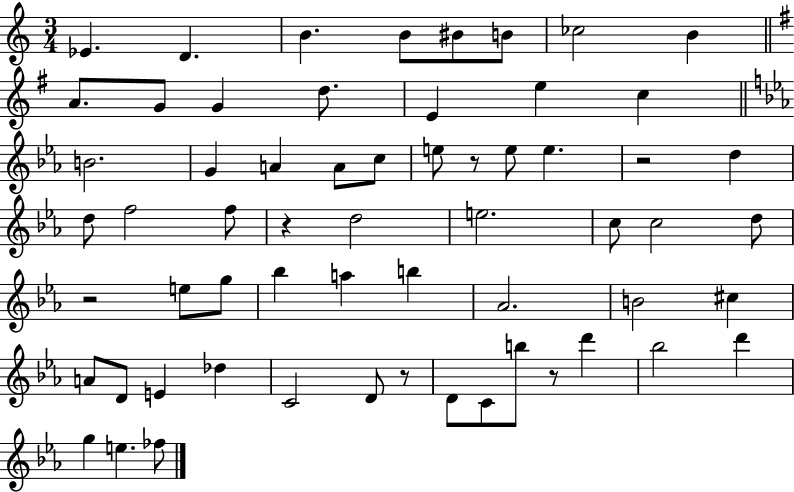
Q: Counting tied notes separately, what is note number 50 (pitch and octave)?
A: D6